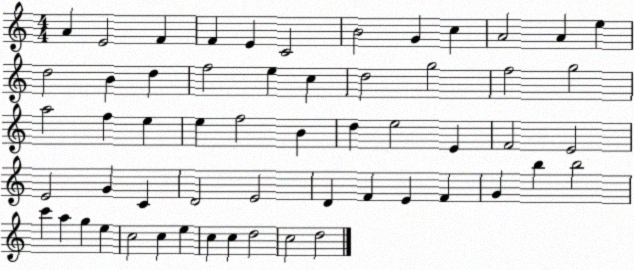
X:1
T:
M:4/4
L:1/8
K:C
A2 E4 F2 | F2 E2 C4 | B4 G2 c2 | A4 A2 e2 |
d4 B2 d2 | f4 e2 c2 | d4 g4 | f4 g4 |
a4 f2 e2 | e2 f4 B2 | d2 e4 E2 | F4 E4 |
E4 G2 C2 | D4 E4 | D2 F2 E2 F2 | G2 b2 b4 |
c'2 a2 g2 e2 | c4 c2 e2 | c2 c2 d4 | c4 d4 |]